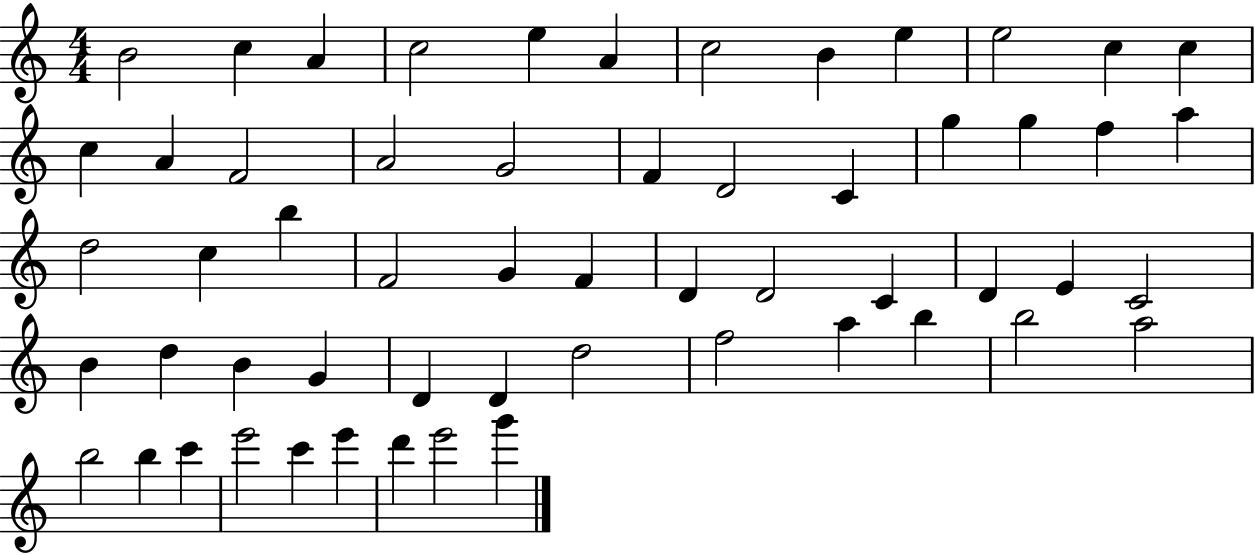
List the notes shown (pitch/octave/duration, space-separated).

B4/h C5/q A4/q C5/h E5/q A4/q C5/h B4/q E5/q E5/h C5/q C5/q C5/q A4/q F4/h A4/h G4/h F4/q D4/h C4/q G5/q G5/q F5/q A5/q D5/h C5/q B5/q F4/h G4/q F4/q D4/q D4/h C4/q D4/q E4/q C4/h B4/q D5/q B4/q G4/q D4/q D4/q D5/h F5/h A5/q B5/q B5/h A5/h B5/h B5/q C6/q E6/h C6/q E6/q D6/q E6/h G6/q